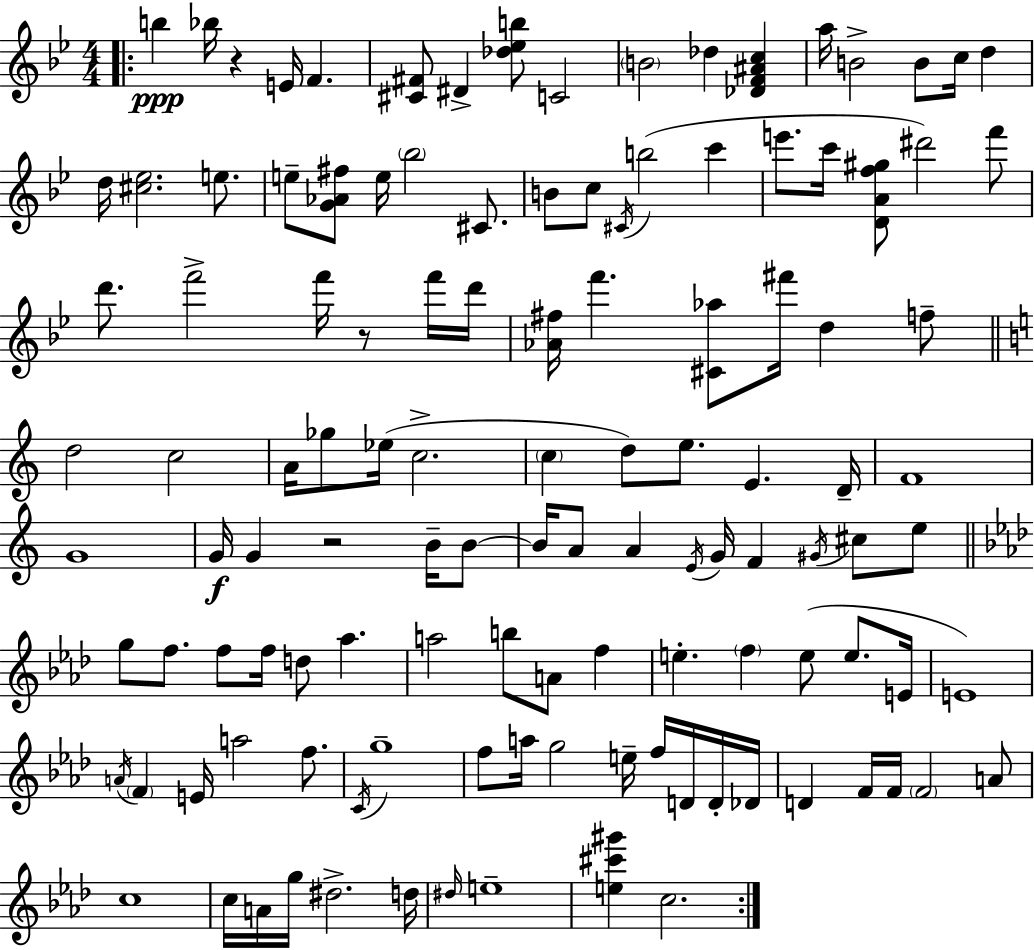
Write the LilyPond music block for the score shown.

{
  \clef treble
  \numericTimeSignature
  \time 4/4
  \key bes \major
  \repeat volta 2 { \bar ".|:" b''4\ppp bes''16 r4 e'16 f'4. | <cis' fis'>8 dis'4-> <des'' ees'' b''>8 c'2 | \parenthesize b'2 des''4 <des' f' ais' c''>4 | a''16 b'2-> b'8 c''16 d''4 | \break d''16 <cis'' ees''>2. e''8. | e''8-- <g' aes' fis''>8 e''16 \parenthesize bes''2 cis'8. | b'8 c''8 \acciaccatura { cis'16 } b''2( c'''4 | e'''8. c'''16 <d' a' f'' gis''>8 dis'''2) f'''8 | \break d'''8. f'''2-> f'''16 r8 f'''16 d'''16 | <aes' fis''>16 f'''4. <cis' aes''>8 fis'''16 d''4 f''8-- | \bar "||" \break \key c \major d''2 c''2 | a'16 ges''8 ees''16( c''2.-> | \parenthesize c''4 d''8) e''8. e'4. d'16-- | f'1 | \break g'1 | g'16\f g'4 r2 b'16-- b'8~ | b'16 a'8 a'4 \acciaccatura { e'16 } g'16 f'4 \acciaccatura { gis'16 } cis''8 e''8 | \bar "||" \break \key aes \major g''8 f''8. f''8 f''16 d''8 aes''4. | a''2 b''8 a'8 f''4 | e''4.-. \parenthesize f''4 e''8( e''8. e'16 | e'1) | \break \acciaccatura { a'16 } \parenthesize f'4 e'16 a''2 f''8. | \acciaccatura { c'16 } g''1-- | f''8 a''16 g''2 e''16-- f''16 d'16 d'16-. des'16 | d'4 f'16 f'16 \parenthesize f'2 a'8 | \break c''1 | c''16 a'16 g''16 dis''2.-> d''16 | \grace { dis''16 } e''1-- | <e'' cis''' gis'''>4 c''2. | \break }
}